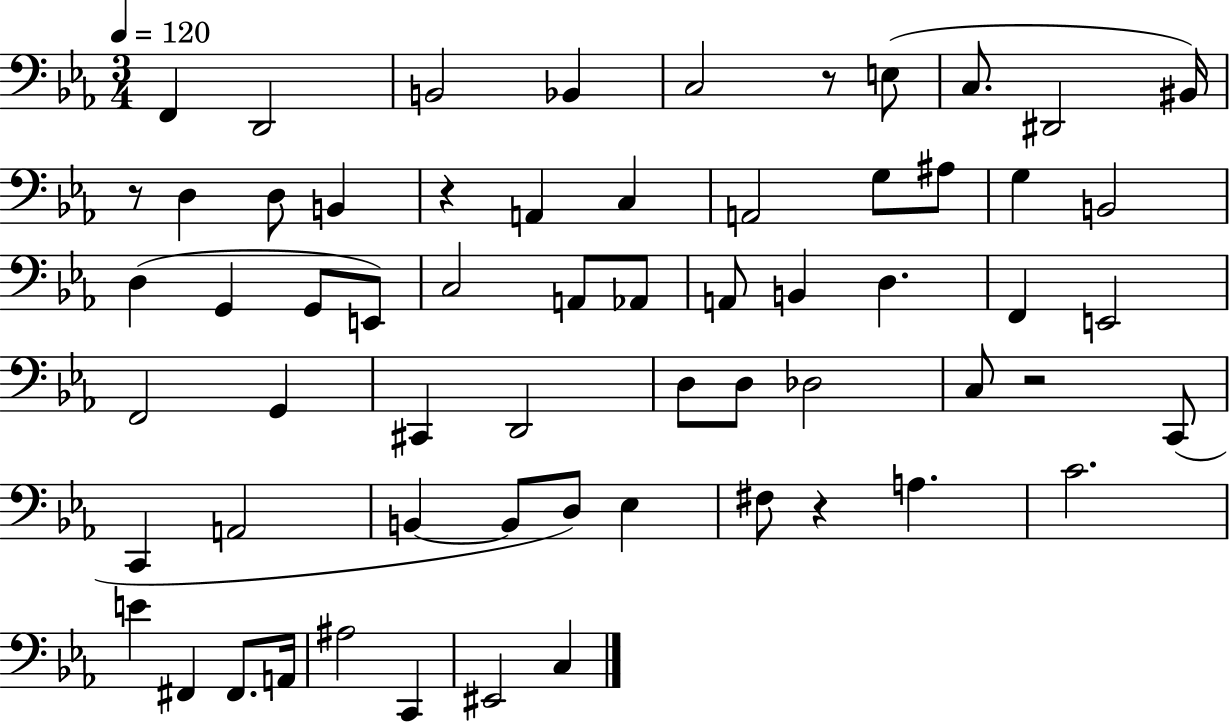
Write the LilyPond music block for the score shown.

{
  \clef bass
  \numericTimeSignature
  \time 3/4
  \key ees \major
  \tempo 4 = 120
  f,4 d,2 | b,2 bes,4 | c2 r8 e8( | c8. dis,2 bis,16) | \break r8 d4 d8 b,4 | r4 a,4 c4 | a,2 g8 ais8 | g4 b,2 | \break d4( g,4 g,8 e,8) | c2 a,8 aes,8 | a,8 b,4 d4. | f,4 e,2 | \break f,2 g,4 | cis,4 d,2 | d8 d8 des2 | c8 r2 c,8( | \break c,4 a,2 | b,4~ b,8 d8) ees4 | fis8 r4 a4. | c'2. | \break e'4 fis,4 fis,8. a,16 | ais2 c,4 | eis,2 c4 | \bar "|."
}